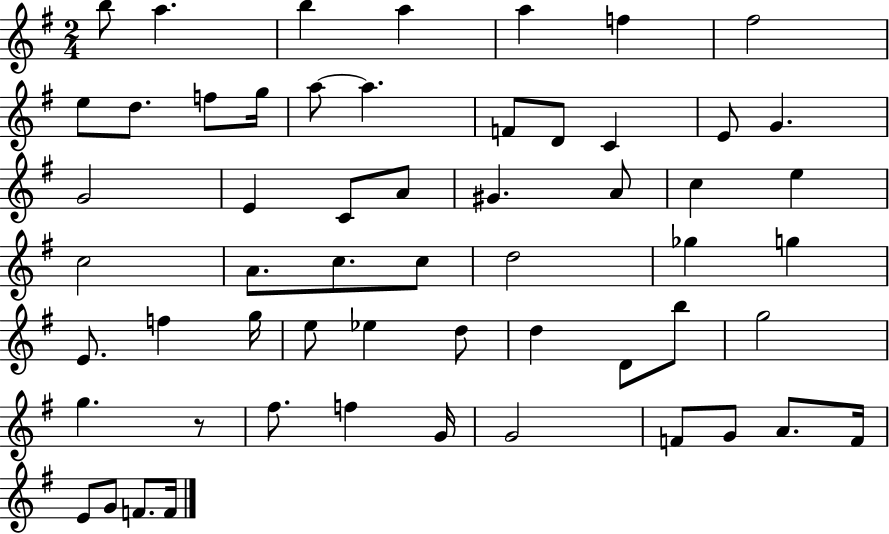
{
  \clef treble
  \numericTimeSignature
  \time 2/4
  \key g \major
  b''8 a''4. | b''4 a''4 | a''4 f''4 | fis''2 | \break e''8 d''8. f''8 g''16 | a''8~ a''4. | f'8 d'8 c'4 | e'8 g'4. | \break g'2 | e'4 c'8 a'8 | gis'4. a'8 | c''4 e''4 | \break c''2 | a'8. c''8. c''8 | d''2 | ges''4 g''4 | \break e'8. f''4 g''16 | e''8 ees''4 d''8 | d''4 d'8 b''8 | g''2 | \break g''4. r8 | fis''8. f''4 g'16 | g'2 | f'8 g'8 a'8. f'16 | \break e'8 g'8 f'8. f'16 | \bar "|."
}